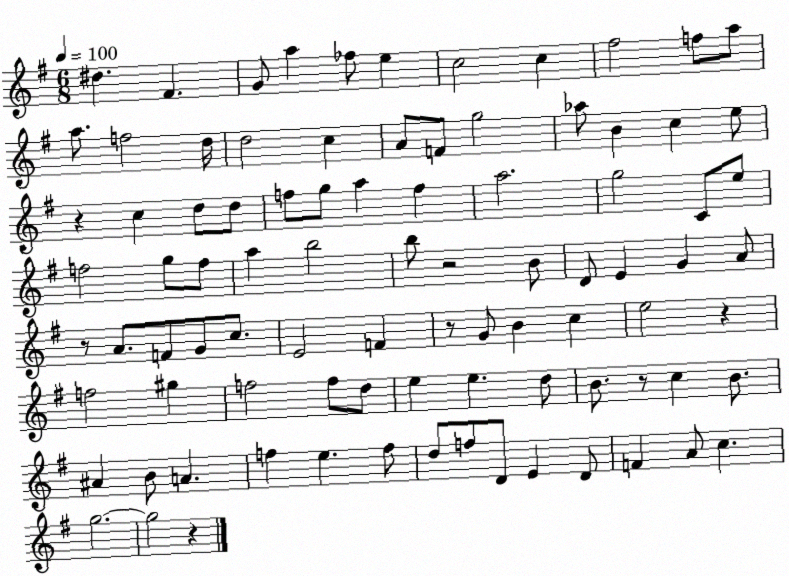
X:1
T:
M:6/8
L:1/8
Q:1/4=100
K:G
^d3 F3 | G a2 _f e2 | c4 c2 | f4 =f a |
a3/2 =f4 d/2 | d4 c2 | A =F g4 | _a B2 c2 e |
z2 c2 d d | =f g a2 =f2 | a6 | g4 C e |
=f4 g =f | a2 b4 | b z4 B | D E2 G2 A |
z A3/2 =F G c3/2 | E4 =F2 | z G B2 c2 | e4 z2 |
=f4 ^g2 | =f4 =f d | e2 e3 d | B3/2 z c2 B3/2 |
^A2 B =A3 | =f2 e3 =f | d =f D E2 D | =F2 A c3 |
g6- | g4 z2 |]